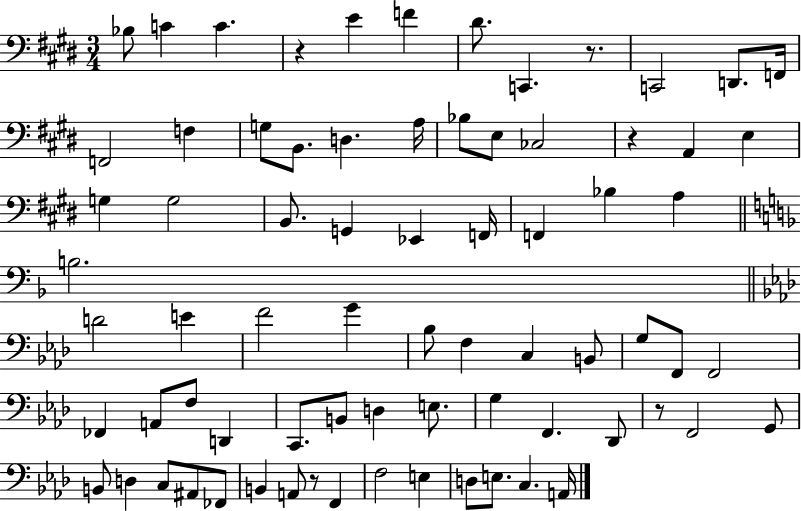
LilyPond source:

{
  \clef bass
  \numericTimeSignature
  \time 3/4
  \key e \major
  bes8 c'4 c'4. | r4 e'4 f'4 | dis'8. c,4. r8. | c,2 d,8. f,16 | \break f,2 f4 | g8 b,8. d4. a16 | bes8 e8 ces2 | r4 a,4 e4 | \break g4 g2 | b,8. g,4 ees,4 f,16 | f,4 bes4 a4 | \bar "||" \break \key f \major b2. | \bar "||" \break \key f \minor d'2 e'4 | f'2 g'4 | bes8 f4 c4 b,8 | g8 f,8 f,2 | \break fes,4 a,8 f8 d,4 | c,8. b,8 d4 e8. | g4 f,4. des,8 | r8 f,2 g,8 | \break b,8 d4 c8 ais,8 fes,8 | b,4 a,8 r8 f,4 | f2 e4 | d8 e8. c4. a,16 | \break \bar "|."
}